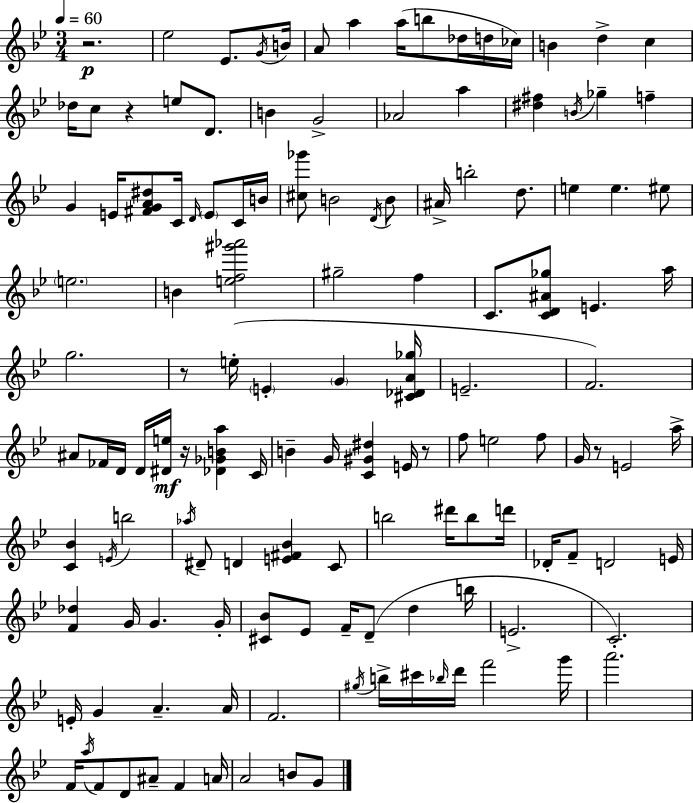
X:1
T:
M:3/4
L:1/8
Q:1/4=60
K:Gm
!p!z6 | e4 E3/2 {/G/2} =B/2 | A a2 (a/2 =b _d/2 =d/2 _c/2) | =B2 !accent!d2 c2 |
_d/2 c z2 =e =D3/2 | =B2 !accent!G4 | _A4 =a2 | [^d^f]2 {/=B/2} !tenuto!_g2 !tenuto!=f2 |
G2 =E/2 [^FGA^d] C/2 {=D/2} =E C/2 =B/2 | [^c_g'] =B4 {/D/2} =B | !accent!^A/2 .=b4 d3/2 | =e2 =e3 ^e |
=e6 | =B2 [=ef^g'_a']4 | !tenuto!^g4 f2 | C3/2 [CD^A_g] =E3 =a/2 |
g6 | z (.=e/2 .=E2 G2 [^C_DA_g]/2 | !tenuto!=E6 | F6) |
^A _F/2 D/2 D/2 !mf![^D=e]/2 z/2 [_D_G=B=a]2 C/2 | !tenuto!=B2 G/2 [C^G^d]2 =E/2 z | f =e4 f | G/2 z =E4 !accent!a/2 |
[CB]2 {/=E/2} =b4 | {/_a/2} !tenuto!^D =D2 [=E^FB]2 C | =b4 ^d'/2 =b =d'/2 | ._D/2 !tenuto!F =D4 =E/2 |
[F_d]2 G/2 G3 .G/2 | [^CB] E !tenuto!F/2 (!tenuto!D d2 =b/2 | !accent!=E6 | .C6) |
.=E/2 G2 !tenuto!A3 A/2 | F6 | {/^g/2} !accent!=b/2 ^c'/2 {_b/2} d'/2 f'4 =g'/2 | a'6 |
F/2 {/a/2} F D !tenuto!^A F2 =A/2 | A4 =B G |]